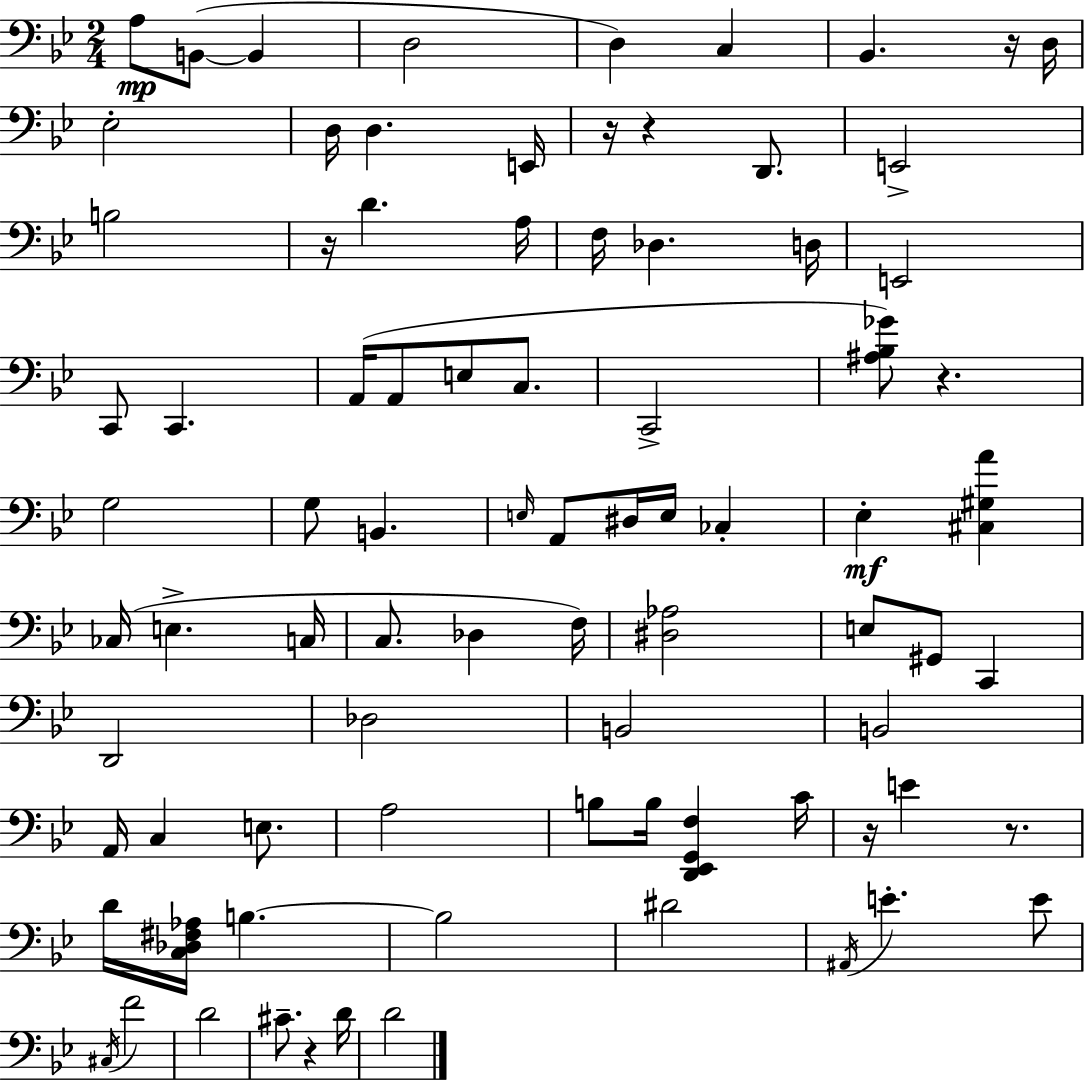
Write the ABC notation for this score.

X:1
T:
M:2/4
L:1/8
K:Bb clef=bass
!mp!A, (=B,,- =B,,2 | D,4 | D,2) C,2 | B,,3 z/2 D,/2 |
.E,4 | D,/2 D,3 =E,,/2 | z/2 z2 D,,3/2 | !accent!=E,,4 |
=B,4 | z/2 D3 A,/2 | F,/2 _D,3 =D,/2 | =E,,4 |
C,, C,,3 | (A,,/2 A,, =E, C,3/2 | !accent!C,,4 | [^A,B,_G]) z3 |
G,4 | G, =B,,3 | {=E,/2} A,, ^D,/2 =E,/2 ._C,2 | !mf!.E,2 [^C,^G,A]2 |
(_C,/2 !accent!=E,3 =C,/2 | C,3/2 _D,2 F,/2) | [^D,_A,]4 | =E, ^G,, C,,2 |
D,,4 | _D,4 | =B,,4 | =B,,4 |
A,,/2 C,2 =E,3/2 | A,4 | =B, =B,/2 [D,,E,,G,,F,]2 C/2 | z/2 =E2 z3/2 |
D/2 [C,_D,^F,_A,]/2 =B,3- | =B,4 | ^D4 | {/^A,,/2} .=E3 =E |
{/^C,/2} F4 | D4 | !tenuto!^C3/2 z2 D/2 | D4 |]